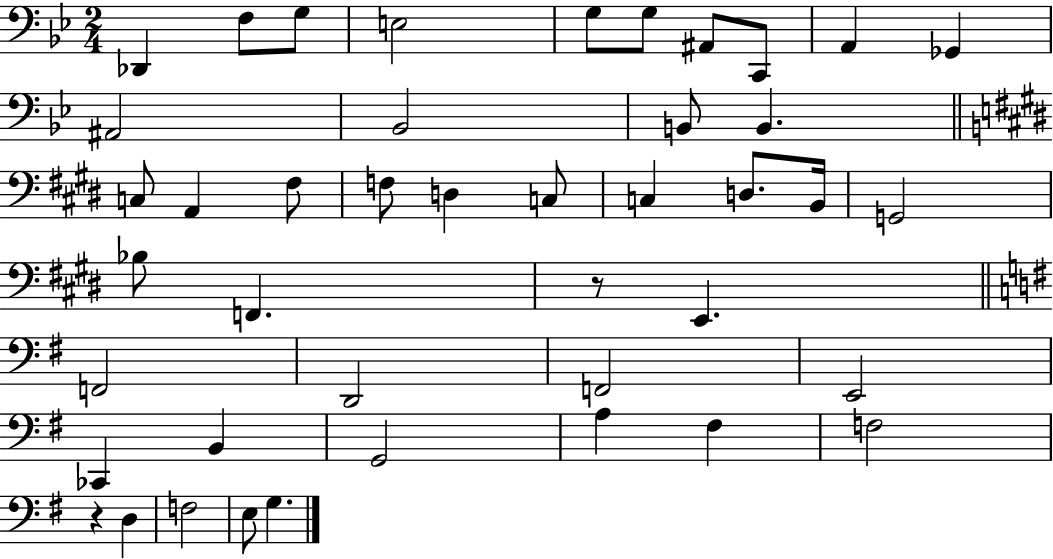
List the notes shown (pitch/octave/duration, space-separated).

Db2/q F3/e G3/e E3/h G3/e G3/e A#2/e C2/e A2/q Gb2/q A#2/h Bb2/h B2/e B2/q. C3/e A2/q F#3/e F3/e D3/q C3/e C3/q D3/e. B2/s G2/h Bb3/e F2/q. R/e E2/q. F2/h D2/h F2/h E2/h Cb2/q B2/q G2/h A3/q F#3/q F3/h R/q D3/q F3/h E3/e G3/q.